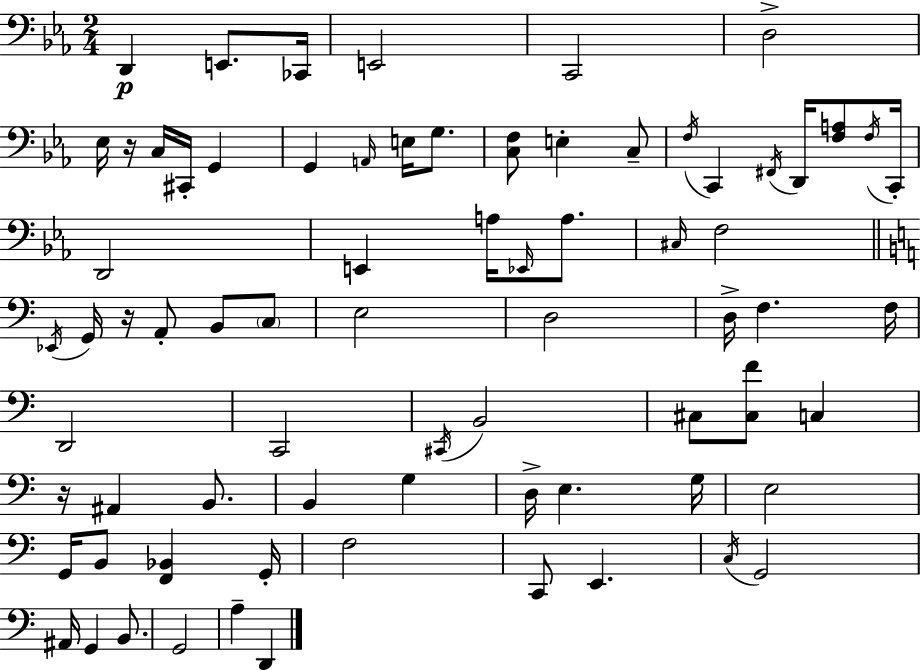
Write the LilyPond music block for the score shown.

{
  \clef bass
  \numericTimeSignature
  \time 2/4
  \key c \minor
  d,4\p e,8. ces,16 | e,2 | c,2 | d2-> | \break ees16 r16 c16 cis,16-. g,4 | g,4 \grace { a,16 } e16 g8. | <c f>8 e4-. c8-- | \acciaccatura { f16 } c,4 \acciaccatura { fis,16 } d,16 <f a>8 \acciaccatura { f16 } c,16-. | \break d,2 | e,4 a16 \grace { ees,16 } a8. | \grace { cis16 } f2 | \bar "||" \break \key a \minor \acciaccatura { ees,16 } g,16 r16 a,8-. b,8 \parenthesize c8 | e2 | d2 | d16-> f4. f16 | \break d,2 | c,2 | \acciaccatura { cis,16 } b,2 | cis8 <cis f'>8 c4 | \break r16 ais,4 b,8. | b,4 g4 | d16-> e4. g16 | e2 | \break g,16 b,8 <f, bes,>4 g,16-. | f2 | c,8 e,4. | \acciaccatura { c16 } g,2 | \break ais,16 g,4 b,8. | g,2 | a4-- d,4 | \bar "|."
}